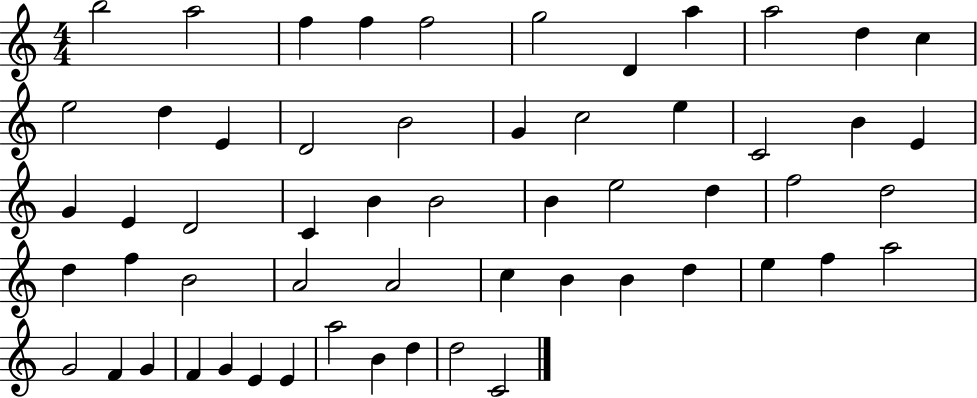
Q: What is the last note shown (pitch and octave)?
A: C4